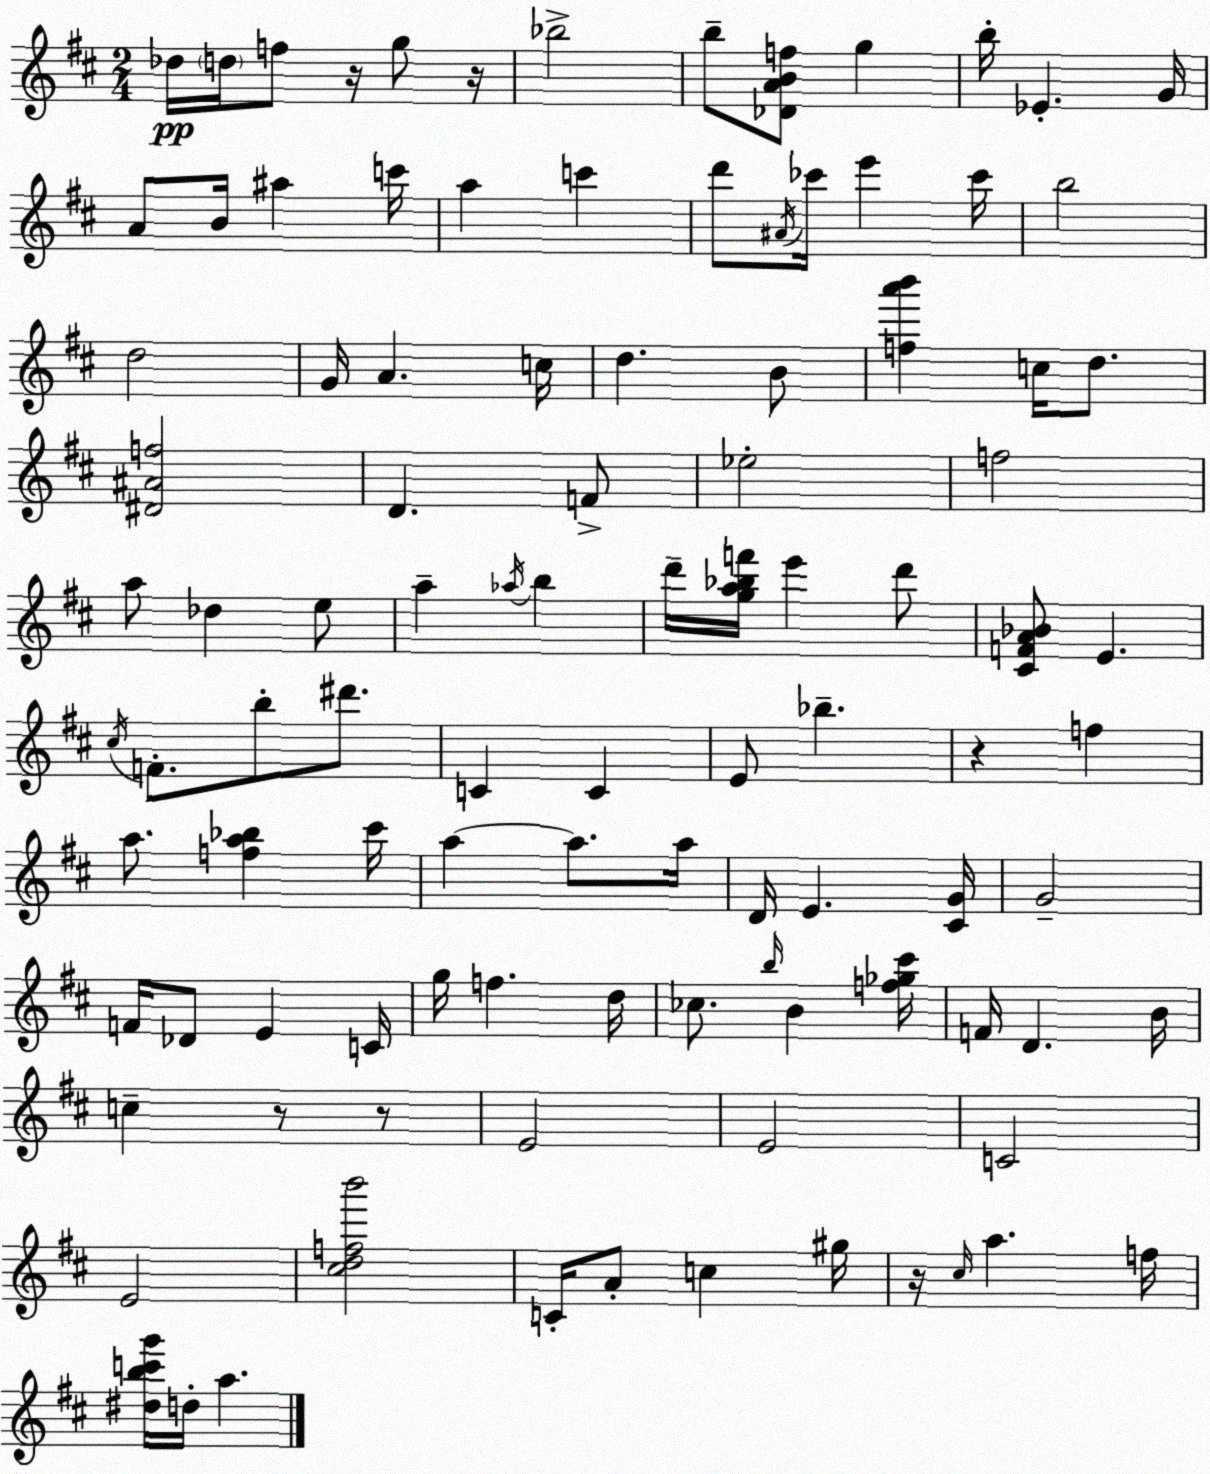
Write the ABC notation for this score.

X:1
T:
M:2/4
L:1/8
K:D
!pp!_d/2 =d/2 =f z/2 g z/2 | !accent!_b4 | !tenuto!b [_DAB=f] g2 | .b/2 ._E3 G/2 |
A B/2 ^a2 =c'/2 | a2 =c'2 | d' {/^A/2} _c'/2 e'2 _c'/2 | b4 |
d4 | G/2 A3 =c/2 | d3 B | [=fa'b']2 =c/2 d3/2 |
[^D^A=f]4 | D3 !accent!=F | ._e4 | =f4 |
a _d2 e | !tenuto!a2 {/_a/2} b2 | !tenuto!d'/2 [ga_b=f']/2 e'2 d' | [C=FA_B] E3 |
{/c/2} .=F3/2 .b ^d'3/2 | =C2 =C2 | E !tenuto!_b3 | z2 =f2 |
a3/2 [=fa_b]2 c'/2 | a2- a3/2 a/2 | D/2 E3 [CG]/2 | !tenuto!G4 |
=F/2 _D E2 =C/2 | g/2 =f3 d/2 | _c3/2 {b/2} B2 [=f_g^c']/2 | =F/2 D3 B/2 |
!tenuto!=c2 z z | E4 | E4 | =C4 |
E4 | [cd=fb']4 | .=C/2 .A =c2 ^g/2 | z/2 {c/2} a3 =f/2 |
[^db=c'g']/2 .=d/2 a3 |]